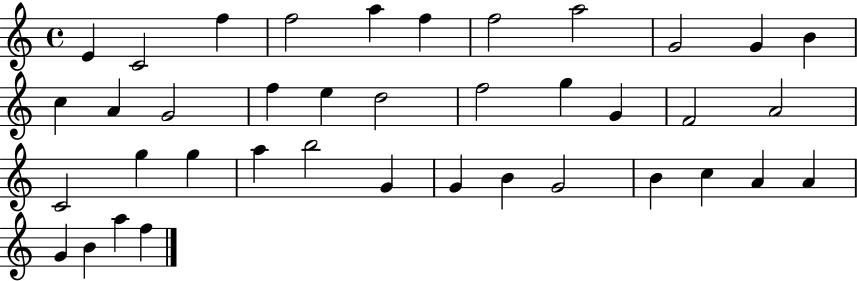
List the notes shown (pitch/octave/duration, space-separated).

E4/q C4/h F5/q F5/h A5/q F5/q F5/h A5/h G4/h G4/q B4/q C5/q A4/q G4/h F5/q E5/q D5/h F5/h G5/q G4/q F4/h A4/h C4/h G5/q G5/q A5/q B5/h G4/q G4/q B4/q G4/h B4/q C5/q A4/q A4/q G4/q B4/q A5/q F5/q